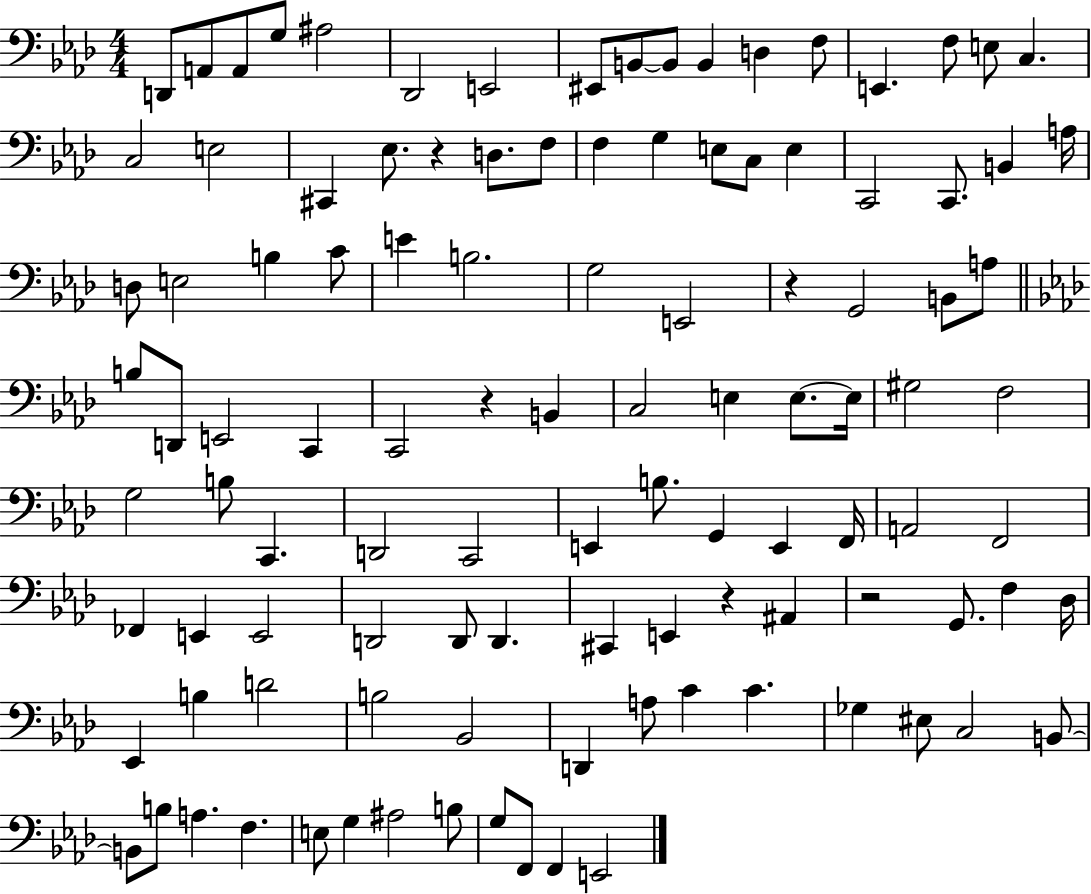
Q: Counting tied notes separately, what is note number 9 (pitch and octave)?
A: B2